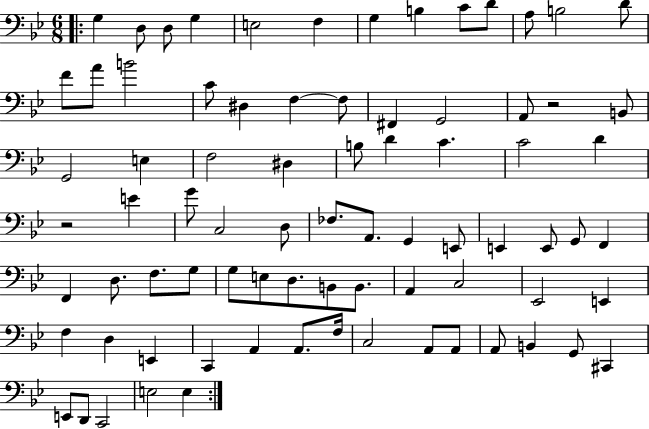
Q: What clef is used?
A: bass